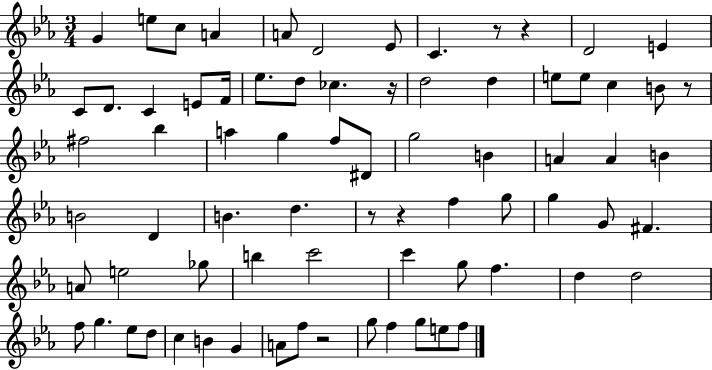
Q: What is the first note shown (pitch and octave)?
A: G4